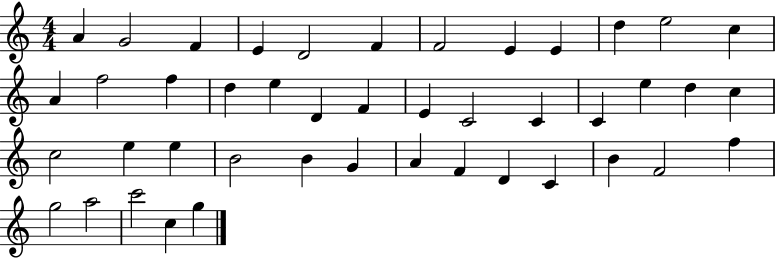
A4/q G4/h F4/q E4/q D4/h F4/q F4/h E4/q E4/q D5/q E5/h C5/q A4/q F5/h F5/q D5/q E5/q D4/q F4/q E4/q C4/h C4/q C4/q E5/q D5/q C5/q C5/h E5/q E5/q B4/h B4/q G4/q A4/q F4/q D4/q C4/q B4/q F4/h F5/q G5/h A5/h C6/h C5/q G5/q